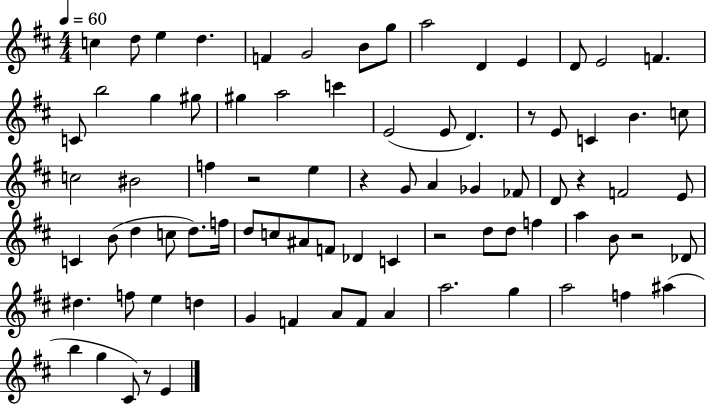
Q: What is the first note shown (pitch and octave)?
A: C5